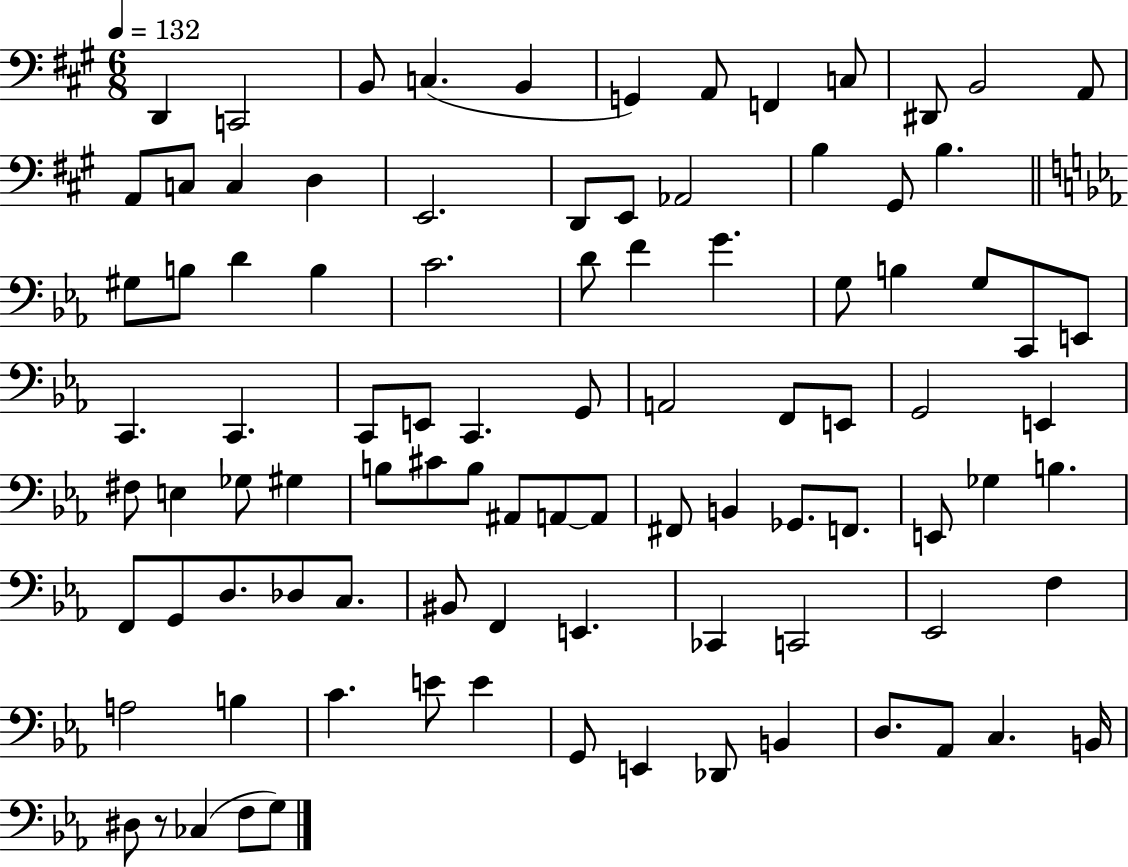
D2/q C2/h B2/e C3/q. B2/q G2/q A2/e F2/q C3/e D#2/e B2/h A2/e A2/e C3/e C3/q D3/q E2/h. D2/e E2/e Ab2/h B3/q G#2/e B3/q. G#3/e B3/e D4/q B3/q C4/h. D4/e F4/q G4/q. G3/e B3/q G3/e C2/e E2/e C2/q. C2/q. C2/e E2/e C2/q. G2/e A2/h F2/e E2/e G2/h E2/q F#3/e E3/q Gb3/e G#3/q B3/e C#4/e B3/e A#2/e A2/e A2/e F#2/e B2/q Gb2/e. F2/e. E2/e Gb3/q B3/q. F2/e G2/e D3/e. Db3/e C3/e. B#2/e F2/q E2/q. Cb2/q C2/h Eb2/h F3/q A3/h B3/q C4/q. E4/e E4/q G2/e E2/q Db2/e B2/q D3/e. Ab2/e C3/q. B2/s D#3/e R/e Cb3/q F3/e G3/e